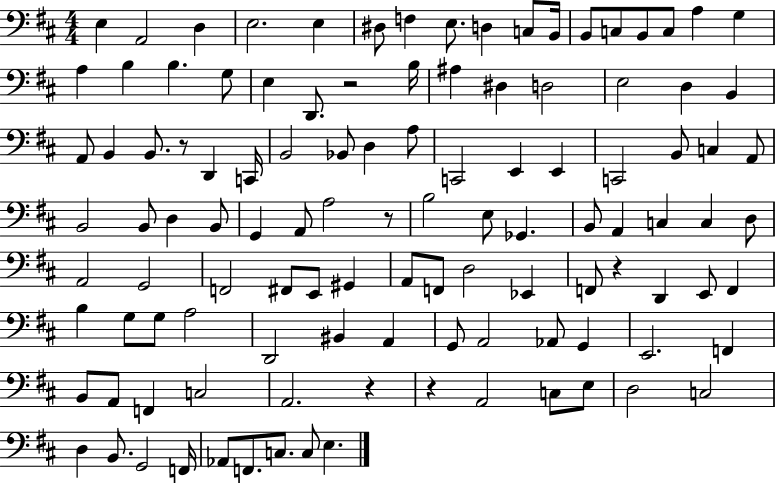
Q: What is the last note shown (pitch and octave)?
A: E3